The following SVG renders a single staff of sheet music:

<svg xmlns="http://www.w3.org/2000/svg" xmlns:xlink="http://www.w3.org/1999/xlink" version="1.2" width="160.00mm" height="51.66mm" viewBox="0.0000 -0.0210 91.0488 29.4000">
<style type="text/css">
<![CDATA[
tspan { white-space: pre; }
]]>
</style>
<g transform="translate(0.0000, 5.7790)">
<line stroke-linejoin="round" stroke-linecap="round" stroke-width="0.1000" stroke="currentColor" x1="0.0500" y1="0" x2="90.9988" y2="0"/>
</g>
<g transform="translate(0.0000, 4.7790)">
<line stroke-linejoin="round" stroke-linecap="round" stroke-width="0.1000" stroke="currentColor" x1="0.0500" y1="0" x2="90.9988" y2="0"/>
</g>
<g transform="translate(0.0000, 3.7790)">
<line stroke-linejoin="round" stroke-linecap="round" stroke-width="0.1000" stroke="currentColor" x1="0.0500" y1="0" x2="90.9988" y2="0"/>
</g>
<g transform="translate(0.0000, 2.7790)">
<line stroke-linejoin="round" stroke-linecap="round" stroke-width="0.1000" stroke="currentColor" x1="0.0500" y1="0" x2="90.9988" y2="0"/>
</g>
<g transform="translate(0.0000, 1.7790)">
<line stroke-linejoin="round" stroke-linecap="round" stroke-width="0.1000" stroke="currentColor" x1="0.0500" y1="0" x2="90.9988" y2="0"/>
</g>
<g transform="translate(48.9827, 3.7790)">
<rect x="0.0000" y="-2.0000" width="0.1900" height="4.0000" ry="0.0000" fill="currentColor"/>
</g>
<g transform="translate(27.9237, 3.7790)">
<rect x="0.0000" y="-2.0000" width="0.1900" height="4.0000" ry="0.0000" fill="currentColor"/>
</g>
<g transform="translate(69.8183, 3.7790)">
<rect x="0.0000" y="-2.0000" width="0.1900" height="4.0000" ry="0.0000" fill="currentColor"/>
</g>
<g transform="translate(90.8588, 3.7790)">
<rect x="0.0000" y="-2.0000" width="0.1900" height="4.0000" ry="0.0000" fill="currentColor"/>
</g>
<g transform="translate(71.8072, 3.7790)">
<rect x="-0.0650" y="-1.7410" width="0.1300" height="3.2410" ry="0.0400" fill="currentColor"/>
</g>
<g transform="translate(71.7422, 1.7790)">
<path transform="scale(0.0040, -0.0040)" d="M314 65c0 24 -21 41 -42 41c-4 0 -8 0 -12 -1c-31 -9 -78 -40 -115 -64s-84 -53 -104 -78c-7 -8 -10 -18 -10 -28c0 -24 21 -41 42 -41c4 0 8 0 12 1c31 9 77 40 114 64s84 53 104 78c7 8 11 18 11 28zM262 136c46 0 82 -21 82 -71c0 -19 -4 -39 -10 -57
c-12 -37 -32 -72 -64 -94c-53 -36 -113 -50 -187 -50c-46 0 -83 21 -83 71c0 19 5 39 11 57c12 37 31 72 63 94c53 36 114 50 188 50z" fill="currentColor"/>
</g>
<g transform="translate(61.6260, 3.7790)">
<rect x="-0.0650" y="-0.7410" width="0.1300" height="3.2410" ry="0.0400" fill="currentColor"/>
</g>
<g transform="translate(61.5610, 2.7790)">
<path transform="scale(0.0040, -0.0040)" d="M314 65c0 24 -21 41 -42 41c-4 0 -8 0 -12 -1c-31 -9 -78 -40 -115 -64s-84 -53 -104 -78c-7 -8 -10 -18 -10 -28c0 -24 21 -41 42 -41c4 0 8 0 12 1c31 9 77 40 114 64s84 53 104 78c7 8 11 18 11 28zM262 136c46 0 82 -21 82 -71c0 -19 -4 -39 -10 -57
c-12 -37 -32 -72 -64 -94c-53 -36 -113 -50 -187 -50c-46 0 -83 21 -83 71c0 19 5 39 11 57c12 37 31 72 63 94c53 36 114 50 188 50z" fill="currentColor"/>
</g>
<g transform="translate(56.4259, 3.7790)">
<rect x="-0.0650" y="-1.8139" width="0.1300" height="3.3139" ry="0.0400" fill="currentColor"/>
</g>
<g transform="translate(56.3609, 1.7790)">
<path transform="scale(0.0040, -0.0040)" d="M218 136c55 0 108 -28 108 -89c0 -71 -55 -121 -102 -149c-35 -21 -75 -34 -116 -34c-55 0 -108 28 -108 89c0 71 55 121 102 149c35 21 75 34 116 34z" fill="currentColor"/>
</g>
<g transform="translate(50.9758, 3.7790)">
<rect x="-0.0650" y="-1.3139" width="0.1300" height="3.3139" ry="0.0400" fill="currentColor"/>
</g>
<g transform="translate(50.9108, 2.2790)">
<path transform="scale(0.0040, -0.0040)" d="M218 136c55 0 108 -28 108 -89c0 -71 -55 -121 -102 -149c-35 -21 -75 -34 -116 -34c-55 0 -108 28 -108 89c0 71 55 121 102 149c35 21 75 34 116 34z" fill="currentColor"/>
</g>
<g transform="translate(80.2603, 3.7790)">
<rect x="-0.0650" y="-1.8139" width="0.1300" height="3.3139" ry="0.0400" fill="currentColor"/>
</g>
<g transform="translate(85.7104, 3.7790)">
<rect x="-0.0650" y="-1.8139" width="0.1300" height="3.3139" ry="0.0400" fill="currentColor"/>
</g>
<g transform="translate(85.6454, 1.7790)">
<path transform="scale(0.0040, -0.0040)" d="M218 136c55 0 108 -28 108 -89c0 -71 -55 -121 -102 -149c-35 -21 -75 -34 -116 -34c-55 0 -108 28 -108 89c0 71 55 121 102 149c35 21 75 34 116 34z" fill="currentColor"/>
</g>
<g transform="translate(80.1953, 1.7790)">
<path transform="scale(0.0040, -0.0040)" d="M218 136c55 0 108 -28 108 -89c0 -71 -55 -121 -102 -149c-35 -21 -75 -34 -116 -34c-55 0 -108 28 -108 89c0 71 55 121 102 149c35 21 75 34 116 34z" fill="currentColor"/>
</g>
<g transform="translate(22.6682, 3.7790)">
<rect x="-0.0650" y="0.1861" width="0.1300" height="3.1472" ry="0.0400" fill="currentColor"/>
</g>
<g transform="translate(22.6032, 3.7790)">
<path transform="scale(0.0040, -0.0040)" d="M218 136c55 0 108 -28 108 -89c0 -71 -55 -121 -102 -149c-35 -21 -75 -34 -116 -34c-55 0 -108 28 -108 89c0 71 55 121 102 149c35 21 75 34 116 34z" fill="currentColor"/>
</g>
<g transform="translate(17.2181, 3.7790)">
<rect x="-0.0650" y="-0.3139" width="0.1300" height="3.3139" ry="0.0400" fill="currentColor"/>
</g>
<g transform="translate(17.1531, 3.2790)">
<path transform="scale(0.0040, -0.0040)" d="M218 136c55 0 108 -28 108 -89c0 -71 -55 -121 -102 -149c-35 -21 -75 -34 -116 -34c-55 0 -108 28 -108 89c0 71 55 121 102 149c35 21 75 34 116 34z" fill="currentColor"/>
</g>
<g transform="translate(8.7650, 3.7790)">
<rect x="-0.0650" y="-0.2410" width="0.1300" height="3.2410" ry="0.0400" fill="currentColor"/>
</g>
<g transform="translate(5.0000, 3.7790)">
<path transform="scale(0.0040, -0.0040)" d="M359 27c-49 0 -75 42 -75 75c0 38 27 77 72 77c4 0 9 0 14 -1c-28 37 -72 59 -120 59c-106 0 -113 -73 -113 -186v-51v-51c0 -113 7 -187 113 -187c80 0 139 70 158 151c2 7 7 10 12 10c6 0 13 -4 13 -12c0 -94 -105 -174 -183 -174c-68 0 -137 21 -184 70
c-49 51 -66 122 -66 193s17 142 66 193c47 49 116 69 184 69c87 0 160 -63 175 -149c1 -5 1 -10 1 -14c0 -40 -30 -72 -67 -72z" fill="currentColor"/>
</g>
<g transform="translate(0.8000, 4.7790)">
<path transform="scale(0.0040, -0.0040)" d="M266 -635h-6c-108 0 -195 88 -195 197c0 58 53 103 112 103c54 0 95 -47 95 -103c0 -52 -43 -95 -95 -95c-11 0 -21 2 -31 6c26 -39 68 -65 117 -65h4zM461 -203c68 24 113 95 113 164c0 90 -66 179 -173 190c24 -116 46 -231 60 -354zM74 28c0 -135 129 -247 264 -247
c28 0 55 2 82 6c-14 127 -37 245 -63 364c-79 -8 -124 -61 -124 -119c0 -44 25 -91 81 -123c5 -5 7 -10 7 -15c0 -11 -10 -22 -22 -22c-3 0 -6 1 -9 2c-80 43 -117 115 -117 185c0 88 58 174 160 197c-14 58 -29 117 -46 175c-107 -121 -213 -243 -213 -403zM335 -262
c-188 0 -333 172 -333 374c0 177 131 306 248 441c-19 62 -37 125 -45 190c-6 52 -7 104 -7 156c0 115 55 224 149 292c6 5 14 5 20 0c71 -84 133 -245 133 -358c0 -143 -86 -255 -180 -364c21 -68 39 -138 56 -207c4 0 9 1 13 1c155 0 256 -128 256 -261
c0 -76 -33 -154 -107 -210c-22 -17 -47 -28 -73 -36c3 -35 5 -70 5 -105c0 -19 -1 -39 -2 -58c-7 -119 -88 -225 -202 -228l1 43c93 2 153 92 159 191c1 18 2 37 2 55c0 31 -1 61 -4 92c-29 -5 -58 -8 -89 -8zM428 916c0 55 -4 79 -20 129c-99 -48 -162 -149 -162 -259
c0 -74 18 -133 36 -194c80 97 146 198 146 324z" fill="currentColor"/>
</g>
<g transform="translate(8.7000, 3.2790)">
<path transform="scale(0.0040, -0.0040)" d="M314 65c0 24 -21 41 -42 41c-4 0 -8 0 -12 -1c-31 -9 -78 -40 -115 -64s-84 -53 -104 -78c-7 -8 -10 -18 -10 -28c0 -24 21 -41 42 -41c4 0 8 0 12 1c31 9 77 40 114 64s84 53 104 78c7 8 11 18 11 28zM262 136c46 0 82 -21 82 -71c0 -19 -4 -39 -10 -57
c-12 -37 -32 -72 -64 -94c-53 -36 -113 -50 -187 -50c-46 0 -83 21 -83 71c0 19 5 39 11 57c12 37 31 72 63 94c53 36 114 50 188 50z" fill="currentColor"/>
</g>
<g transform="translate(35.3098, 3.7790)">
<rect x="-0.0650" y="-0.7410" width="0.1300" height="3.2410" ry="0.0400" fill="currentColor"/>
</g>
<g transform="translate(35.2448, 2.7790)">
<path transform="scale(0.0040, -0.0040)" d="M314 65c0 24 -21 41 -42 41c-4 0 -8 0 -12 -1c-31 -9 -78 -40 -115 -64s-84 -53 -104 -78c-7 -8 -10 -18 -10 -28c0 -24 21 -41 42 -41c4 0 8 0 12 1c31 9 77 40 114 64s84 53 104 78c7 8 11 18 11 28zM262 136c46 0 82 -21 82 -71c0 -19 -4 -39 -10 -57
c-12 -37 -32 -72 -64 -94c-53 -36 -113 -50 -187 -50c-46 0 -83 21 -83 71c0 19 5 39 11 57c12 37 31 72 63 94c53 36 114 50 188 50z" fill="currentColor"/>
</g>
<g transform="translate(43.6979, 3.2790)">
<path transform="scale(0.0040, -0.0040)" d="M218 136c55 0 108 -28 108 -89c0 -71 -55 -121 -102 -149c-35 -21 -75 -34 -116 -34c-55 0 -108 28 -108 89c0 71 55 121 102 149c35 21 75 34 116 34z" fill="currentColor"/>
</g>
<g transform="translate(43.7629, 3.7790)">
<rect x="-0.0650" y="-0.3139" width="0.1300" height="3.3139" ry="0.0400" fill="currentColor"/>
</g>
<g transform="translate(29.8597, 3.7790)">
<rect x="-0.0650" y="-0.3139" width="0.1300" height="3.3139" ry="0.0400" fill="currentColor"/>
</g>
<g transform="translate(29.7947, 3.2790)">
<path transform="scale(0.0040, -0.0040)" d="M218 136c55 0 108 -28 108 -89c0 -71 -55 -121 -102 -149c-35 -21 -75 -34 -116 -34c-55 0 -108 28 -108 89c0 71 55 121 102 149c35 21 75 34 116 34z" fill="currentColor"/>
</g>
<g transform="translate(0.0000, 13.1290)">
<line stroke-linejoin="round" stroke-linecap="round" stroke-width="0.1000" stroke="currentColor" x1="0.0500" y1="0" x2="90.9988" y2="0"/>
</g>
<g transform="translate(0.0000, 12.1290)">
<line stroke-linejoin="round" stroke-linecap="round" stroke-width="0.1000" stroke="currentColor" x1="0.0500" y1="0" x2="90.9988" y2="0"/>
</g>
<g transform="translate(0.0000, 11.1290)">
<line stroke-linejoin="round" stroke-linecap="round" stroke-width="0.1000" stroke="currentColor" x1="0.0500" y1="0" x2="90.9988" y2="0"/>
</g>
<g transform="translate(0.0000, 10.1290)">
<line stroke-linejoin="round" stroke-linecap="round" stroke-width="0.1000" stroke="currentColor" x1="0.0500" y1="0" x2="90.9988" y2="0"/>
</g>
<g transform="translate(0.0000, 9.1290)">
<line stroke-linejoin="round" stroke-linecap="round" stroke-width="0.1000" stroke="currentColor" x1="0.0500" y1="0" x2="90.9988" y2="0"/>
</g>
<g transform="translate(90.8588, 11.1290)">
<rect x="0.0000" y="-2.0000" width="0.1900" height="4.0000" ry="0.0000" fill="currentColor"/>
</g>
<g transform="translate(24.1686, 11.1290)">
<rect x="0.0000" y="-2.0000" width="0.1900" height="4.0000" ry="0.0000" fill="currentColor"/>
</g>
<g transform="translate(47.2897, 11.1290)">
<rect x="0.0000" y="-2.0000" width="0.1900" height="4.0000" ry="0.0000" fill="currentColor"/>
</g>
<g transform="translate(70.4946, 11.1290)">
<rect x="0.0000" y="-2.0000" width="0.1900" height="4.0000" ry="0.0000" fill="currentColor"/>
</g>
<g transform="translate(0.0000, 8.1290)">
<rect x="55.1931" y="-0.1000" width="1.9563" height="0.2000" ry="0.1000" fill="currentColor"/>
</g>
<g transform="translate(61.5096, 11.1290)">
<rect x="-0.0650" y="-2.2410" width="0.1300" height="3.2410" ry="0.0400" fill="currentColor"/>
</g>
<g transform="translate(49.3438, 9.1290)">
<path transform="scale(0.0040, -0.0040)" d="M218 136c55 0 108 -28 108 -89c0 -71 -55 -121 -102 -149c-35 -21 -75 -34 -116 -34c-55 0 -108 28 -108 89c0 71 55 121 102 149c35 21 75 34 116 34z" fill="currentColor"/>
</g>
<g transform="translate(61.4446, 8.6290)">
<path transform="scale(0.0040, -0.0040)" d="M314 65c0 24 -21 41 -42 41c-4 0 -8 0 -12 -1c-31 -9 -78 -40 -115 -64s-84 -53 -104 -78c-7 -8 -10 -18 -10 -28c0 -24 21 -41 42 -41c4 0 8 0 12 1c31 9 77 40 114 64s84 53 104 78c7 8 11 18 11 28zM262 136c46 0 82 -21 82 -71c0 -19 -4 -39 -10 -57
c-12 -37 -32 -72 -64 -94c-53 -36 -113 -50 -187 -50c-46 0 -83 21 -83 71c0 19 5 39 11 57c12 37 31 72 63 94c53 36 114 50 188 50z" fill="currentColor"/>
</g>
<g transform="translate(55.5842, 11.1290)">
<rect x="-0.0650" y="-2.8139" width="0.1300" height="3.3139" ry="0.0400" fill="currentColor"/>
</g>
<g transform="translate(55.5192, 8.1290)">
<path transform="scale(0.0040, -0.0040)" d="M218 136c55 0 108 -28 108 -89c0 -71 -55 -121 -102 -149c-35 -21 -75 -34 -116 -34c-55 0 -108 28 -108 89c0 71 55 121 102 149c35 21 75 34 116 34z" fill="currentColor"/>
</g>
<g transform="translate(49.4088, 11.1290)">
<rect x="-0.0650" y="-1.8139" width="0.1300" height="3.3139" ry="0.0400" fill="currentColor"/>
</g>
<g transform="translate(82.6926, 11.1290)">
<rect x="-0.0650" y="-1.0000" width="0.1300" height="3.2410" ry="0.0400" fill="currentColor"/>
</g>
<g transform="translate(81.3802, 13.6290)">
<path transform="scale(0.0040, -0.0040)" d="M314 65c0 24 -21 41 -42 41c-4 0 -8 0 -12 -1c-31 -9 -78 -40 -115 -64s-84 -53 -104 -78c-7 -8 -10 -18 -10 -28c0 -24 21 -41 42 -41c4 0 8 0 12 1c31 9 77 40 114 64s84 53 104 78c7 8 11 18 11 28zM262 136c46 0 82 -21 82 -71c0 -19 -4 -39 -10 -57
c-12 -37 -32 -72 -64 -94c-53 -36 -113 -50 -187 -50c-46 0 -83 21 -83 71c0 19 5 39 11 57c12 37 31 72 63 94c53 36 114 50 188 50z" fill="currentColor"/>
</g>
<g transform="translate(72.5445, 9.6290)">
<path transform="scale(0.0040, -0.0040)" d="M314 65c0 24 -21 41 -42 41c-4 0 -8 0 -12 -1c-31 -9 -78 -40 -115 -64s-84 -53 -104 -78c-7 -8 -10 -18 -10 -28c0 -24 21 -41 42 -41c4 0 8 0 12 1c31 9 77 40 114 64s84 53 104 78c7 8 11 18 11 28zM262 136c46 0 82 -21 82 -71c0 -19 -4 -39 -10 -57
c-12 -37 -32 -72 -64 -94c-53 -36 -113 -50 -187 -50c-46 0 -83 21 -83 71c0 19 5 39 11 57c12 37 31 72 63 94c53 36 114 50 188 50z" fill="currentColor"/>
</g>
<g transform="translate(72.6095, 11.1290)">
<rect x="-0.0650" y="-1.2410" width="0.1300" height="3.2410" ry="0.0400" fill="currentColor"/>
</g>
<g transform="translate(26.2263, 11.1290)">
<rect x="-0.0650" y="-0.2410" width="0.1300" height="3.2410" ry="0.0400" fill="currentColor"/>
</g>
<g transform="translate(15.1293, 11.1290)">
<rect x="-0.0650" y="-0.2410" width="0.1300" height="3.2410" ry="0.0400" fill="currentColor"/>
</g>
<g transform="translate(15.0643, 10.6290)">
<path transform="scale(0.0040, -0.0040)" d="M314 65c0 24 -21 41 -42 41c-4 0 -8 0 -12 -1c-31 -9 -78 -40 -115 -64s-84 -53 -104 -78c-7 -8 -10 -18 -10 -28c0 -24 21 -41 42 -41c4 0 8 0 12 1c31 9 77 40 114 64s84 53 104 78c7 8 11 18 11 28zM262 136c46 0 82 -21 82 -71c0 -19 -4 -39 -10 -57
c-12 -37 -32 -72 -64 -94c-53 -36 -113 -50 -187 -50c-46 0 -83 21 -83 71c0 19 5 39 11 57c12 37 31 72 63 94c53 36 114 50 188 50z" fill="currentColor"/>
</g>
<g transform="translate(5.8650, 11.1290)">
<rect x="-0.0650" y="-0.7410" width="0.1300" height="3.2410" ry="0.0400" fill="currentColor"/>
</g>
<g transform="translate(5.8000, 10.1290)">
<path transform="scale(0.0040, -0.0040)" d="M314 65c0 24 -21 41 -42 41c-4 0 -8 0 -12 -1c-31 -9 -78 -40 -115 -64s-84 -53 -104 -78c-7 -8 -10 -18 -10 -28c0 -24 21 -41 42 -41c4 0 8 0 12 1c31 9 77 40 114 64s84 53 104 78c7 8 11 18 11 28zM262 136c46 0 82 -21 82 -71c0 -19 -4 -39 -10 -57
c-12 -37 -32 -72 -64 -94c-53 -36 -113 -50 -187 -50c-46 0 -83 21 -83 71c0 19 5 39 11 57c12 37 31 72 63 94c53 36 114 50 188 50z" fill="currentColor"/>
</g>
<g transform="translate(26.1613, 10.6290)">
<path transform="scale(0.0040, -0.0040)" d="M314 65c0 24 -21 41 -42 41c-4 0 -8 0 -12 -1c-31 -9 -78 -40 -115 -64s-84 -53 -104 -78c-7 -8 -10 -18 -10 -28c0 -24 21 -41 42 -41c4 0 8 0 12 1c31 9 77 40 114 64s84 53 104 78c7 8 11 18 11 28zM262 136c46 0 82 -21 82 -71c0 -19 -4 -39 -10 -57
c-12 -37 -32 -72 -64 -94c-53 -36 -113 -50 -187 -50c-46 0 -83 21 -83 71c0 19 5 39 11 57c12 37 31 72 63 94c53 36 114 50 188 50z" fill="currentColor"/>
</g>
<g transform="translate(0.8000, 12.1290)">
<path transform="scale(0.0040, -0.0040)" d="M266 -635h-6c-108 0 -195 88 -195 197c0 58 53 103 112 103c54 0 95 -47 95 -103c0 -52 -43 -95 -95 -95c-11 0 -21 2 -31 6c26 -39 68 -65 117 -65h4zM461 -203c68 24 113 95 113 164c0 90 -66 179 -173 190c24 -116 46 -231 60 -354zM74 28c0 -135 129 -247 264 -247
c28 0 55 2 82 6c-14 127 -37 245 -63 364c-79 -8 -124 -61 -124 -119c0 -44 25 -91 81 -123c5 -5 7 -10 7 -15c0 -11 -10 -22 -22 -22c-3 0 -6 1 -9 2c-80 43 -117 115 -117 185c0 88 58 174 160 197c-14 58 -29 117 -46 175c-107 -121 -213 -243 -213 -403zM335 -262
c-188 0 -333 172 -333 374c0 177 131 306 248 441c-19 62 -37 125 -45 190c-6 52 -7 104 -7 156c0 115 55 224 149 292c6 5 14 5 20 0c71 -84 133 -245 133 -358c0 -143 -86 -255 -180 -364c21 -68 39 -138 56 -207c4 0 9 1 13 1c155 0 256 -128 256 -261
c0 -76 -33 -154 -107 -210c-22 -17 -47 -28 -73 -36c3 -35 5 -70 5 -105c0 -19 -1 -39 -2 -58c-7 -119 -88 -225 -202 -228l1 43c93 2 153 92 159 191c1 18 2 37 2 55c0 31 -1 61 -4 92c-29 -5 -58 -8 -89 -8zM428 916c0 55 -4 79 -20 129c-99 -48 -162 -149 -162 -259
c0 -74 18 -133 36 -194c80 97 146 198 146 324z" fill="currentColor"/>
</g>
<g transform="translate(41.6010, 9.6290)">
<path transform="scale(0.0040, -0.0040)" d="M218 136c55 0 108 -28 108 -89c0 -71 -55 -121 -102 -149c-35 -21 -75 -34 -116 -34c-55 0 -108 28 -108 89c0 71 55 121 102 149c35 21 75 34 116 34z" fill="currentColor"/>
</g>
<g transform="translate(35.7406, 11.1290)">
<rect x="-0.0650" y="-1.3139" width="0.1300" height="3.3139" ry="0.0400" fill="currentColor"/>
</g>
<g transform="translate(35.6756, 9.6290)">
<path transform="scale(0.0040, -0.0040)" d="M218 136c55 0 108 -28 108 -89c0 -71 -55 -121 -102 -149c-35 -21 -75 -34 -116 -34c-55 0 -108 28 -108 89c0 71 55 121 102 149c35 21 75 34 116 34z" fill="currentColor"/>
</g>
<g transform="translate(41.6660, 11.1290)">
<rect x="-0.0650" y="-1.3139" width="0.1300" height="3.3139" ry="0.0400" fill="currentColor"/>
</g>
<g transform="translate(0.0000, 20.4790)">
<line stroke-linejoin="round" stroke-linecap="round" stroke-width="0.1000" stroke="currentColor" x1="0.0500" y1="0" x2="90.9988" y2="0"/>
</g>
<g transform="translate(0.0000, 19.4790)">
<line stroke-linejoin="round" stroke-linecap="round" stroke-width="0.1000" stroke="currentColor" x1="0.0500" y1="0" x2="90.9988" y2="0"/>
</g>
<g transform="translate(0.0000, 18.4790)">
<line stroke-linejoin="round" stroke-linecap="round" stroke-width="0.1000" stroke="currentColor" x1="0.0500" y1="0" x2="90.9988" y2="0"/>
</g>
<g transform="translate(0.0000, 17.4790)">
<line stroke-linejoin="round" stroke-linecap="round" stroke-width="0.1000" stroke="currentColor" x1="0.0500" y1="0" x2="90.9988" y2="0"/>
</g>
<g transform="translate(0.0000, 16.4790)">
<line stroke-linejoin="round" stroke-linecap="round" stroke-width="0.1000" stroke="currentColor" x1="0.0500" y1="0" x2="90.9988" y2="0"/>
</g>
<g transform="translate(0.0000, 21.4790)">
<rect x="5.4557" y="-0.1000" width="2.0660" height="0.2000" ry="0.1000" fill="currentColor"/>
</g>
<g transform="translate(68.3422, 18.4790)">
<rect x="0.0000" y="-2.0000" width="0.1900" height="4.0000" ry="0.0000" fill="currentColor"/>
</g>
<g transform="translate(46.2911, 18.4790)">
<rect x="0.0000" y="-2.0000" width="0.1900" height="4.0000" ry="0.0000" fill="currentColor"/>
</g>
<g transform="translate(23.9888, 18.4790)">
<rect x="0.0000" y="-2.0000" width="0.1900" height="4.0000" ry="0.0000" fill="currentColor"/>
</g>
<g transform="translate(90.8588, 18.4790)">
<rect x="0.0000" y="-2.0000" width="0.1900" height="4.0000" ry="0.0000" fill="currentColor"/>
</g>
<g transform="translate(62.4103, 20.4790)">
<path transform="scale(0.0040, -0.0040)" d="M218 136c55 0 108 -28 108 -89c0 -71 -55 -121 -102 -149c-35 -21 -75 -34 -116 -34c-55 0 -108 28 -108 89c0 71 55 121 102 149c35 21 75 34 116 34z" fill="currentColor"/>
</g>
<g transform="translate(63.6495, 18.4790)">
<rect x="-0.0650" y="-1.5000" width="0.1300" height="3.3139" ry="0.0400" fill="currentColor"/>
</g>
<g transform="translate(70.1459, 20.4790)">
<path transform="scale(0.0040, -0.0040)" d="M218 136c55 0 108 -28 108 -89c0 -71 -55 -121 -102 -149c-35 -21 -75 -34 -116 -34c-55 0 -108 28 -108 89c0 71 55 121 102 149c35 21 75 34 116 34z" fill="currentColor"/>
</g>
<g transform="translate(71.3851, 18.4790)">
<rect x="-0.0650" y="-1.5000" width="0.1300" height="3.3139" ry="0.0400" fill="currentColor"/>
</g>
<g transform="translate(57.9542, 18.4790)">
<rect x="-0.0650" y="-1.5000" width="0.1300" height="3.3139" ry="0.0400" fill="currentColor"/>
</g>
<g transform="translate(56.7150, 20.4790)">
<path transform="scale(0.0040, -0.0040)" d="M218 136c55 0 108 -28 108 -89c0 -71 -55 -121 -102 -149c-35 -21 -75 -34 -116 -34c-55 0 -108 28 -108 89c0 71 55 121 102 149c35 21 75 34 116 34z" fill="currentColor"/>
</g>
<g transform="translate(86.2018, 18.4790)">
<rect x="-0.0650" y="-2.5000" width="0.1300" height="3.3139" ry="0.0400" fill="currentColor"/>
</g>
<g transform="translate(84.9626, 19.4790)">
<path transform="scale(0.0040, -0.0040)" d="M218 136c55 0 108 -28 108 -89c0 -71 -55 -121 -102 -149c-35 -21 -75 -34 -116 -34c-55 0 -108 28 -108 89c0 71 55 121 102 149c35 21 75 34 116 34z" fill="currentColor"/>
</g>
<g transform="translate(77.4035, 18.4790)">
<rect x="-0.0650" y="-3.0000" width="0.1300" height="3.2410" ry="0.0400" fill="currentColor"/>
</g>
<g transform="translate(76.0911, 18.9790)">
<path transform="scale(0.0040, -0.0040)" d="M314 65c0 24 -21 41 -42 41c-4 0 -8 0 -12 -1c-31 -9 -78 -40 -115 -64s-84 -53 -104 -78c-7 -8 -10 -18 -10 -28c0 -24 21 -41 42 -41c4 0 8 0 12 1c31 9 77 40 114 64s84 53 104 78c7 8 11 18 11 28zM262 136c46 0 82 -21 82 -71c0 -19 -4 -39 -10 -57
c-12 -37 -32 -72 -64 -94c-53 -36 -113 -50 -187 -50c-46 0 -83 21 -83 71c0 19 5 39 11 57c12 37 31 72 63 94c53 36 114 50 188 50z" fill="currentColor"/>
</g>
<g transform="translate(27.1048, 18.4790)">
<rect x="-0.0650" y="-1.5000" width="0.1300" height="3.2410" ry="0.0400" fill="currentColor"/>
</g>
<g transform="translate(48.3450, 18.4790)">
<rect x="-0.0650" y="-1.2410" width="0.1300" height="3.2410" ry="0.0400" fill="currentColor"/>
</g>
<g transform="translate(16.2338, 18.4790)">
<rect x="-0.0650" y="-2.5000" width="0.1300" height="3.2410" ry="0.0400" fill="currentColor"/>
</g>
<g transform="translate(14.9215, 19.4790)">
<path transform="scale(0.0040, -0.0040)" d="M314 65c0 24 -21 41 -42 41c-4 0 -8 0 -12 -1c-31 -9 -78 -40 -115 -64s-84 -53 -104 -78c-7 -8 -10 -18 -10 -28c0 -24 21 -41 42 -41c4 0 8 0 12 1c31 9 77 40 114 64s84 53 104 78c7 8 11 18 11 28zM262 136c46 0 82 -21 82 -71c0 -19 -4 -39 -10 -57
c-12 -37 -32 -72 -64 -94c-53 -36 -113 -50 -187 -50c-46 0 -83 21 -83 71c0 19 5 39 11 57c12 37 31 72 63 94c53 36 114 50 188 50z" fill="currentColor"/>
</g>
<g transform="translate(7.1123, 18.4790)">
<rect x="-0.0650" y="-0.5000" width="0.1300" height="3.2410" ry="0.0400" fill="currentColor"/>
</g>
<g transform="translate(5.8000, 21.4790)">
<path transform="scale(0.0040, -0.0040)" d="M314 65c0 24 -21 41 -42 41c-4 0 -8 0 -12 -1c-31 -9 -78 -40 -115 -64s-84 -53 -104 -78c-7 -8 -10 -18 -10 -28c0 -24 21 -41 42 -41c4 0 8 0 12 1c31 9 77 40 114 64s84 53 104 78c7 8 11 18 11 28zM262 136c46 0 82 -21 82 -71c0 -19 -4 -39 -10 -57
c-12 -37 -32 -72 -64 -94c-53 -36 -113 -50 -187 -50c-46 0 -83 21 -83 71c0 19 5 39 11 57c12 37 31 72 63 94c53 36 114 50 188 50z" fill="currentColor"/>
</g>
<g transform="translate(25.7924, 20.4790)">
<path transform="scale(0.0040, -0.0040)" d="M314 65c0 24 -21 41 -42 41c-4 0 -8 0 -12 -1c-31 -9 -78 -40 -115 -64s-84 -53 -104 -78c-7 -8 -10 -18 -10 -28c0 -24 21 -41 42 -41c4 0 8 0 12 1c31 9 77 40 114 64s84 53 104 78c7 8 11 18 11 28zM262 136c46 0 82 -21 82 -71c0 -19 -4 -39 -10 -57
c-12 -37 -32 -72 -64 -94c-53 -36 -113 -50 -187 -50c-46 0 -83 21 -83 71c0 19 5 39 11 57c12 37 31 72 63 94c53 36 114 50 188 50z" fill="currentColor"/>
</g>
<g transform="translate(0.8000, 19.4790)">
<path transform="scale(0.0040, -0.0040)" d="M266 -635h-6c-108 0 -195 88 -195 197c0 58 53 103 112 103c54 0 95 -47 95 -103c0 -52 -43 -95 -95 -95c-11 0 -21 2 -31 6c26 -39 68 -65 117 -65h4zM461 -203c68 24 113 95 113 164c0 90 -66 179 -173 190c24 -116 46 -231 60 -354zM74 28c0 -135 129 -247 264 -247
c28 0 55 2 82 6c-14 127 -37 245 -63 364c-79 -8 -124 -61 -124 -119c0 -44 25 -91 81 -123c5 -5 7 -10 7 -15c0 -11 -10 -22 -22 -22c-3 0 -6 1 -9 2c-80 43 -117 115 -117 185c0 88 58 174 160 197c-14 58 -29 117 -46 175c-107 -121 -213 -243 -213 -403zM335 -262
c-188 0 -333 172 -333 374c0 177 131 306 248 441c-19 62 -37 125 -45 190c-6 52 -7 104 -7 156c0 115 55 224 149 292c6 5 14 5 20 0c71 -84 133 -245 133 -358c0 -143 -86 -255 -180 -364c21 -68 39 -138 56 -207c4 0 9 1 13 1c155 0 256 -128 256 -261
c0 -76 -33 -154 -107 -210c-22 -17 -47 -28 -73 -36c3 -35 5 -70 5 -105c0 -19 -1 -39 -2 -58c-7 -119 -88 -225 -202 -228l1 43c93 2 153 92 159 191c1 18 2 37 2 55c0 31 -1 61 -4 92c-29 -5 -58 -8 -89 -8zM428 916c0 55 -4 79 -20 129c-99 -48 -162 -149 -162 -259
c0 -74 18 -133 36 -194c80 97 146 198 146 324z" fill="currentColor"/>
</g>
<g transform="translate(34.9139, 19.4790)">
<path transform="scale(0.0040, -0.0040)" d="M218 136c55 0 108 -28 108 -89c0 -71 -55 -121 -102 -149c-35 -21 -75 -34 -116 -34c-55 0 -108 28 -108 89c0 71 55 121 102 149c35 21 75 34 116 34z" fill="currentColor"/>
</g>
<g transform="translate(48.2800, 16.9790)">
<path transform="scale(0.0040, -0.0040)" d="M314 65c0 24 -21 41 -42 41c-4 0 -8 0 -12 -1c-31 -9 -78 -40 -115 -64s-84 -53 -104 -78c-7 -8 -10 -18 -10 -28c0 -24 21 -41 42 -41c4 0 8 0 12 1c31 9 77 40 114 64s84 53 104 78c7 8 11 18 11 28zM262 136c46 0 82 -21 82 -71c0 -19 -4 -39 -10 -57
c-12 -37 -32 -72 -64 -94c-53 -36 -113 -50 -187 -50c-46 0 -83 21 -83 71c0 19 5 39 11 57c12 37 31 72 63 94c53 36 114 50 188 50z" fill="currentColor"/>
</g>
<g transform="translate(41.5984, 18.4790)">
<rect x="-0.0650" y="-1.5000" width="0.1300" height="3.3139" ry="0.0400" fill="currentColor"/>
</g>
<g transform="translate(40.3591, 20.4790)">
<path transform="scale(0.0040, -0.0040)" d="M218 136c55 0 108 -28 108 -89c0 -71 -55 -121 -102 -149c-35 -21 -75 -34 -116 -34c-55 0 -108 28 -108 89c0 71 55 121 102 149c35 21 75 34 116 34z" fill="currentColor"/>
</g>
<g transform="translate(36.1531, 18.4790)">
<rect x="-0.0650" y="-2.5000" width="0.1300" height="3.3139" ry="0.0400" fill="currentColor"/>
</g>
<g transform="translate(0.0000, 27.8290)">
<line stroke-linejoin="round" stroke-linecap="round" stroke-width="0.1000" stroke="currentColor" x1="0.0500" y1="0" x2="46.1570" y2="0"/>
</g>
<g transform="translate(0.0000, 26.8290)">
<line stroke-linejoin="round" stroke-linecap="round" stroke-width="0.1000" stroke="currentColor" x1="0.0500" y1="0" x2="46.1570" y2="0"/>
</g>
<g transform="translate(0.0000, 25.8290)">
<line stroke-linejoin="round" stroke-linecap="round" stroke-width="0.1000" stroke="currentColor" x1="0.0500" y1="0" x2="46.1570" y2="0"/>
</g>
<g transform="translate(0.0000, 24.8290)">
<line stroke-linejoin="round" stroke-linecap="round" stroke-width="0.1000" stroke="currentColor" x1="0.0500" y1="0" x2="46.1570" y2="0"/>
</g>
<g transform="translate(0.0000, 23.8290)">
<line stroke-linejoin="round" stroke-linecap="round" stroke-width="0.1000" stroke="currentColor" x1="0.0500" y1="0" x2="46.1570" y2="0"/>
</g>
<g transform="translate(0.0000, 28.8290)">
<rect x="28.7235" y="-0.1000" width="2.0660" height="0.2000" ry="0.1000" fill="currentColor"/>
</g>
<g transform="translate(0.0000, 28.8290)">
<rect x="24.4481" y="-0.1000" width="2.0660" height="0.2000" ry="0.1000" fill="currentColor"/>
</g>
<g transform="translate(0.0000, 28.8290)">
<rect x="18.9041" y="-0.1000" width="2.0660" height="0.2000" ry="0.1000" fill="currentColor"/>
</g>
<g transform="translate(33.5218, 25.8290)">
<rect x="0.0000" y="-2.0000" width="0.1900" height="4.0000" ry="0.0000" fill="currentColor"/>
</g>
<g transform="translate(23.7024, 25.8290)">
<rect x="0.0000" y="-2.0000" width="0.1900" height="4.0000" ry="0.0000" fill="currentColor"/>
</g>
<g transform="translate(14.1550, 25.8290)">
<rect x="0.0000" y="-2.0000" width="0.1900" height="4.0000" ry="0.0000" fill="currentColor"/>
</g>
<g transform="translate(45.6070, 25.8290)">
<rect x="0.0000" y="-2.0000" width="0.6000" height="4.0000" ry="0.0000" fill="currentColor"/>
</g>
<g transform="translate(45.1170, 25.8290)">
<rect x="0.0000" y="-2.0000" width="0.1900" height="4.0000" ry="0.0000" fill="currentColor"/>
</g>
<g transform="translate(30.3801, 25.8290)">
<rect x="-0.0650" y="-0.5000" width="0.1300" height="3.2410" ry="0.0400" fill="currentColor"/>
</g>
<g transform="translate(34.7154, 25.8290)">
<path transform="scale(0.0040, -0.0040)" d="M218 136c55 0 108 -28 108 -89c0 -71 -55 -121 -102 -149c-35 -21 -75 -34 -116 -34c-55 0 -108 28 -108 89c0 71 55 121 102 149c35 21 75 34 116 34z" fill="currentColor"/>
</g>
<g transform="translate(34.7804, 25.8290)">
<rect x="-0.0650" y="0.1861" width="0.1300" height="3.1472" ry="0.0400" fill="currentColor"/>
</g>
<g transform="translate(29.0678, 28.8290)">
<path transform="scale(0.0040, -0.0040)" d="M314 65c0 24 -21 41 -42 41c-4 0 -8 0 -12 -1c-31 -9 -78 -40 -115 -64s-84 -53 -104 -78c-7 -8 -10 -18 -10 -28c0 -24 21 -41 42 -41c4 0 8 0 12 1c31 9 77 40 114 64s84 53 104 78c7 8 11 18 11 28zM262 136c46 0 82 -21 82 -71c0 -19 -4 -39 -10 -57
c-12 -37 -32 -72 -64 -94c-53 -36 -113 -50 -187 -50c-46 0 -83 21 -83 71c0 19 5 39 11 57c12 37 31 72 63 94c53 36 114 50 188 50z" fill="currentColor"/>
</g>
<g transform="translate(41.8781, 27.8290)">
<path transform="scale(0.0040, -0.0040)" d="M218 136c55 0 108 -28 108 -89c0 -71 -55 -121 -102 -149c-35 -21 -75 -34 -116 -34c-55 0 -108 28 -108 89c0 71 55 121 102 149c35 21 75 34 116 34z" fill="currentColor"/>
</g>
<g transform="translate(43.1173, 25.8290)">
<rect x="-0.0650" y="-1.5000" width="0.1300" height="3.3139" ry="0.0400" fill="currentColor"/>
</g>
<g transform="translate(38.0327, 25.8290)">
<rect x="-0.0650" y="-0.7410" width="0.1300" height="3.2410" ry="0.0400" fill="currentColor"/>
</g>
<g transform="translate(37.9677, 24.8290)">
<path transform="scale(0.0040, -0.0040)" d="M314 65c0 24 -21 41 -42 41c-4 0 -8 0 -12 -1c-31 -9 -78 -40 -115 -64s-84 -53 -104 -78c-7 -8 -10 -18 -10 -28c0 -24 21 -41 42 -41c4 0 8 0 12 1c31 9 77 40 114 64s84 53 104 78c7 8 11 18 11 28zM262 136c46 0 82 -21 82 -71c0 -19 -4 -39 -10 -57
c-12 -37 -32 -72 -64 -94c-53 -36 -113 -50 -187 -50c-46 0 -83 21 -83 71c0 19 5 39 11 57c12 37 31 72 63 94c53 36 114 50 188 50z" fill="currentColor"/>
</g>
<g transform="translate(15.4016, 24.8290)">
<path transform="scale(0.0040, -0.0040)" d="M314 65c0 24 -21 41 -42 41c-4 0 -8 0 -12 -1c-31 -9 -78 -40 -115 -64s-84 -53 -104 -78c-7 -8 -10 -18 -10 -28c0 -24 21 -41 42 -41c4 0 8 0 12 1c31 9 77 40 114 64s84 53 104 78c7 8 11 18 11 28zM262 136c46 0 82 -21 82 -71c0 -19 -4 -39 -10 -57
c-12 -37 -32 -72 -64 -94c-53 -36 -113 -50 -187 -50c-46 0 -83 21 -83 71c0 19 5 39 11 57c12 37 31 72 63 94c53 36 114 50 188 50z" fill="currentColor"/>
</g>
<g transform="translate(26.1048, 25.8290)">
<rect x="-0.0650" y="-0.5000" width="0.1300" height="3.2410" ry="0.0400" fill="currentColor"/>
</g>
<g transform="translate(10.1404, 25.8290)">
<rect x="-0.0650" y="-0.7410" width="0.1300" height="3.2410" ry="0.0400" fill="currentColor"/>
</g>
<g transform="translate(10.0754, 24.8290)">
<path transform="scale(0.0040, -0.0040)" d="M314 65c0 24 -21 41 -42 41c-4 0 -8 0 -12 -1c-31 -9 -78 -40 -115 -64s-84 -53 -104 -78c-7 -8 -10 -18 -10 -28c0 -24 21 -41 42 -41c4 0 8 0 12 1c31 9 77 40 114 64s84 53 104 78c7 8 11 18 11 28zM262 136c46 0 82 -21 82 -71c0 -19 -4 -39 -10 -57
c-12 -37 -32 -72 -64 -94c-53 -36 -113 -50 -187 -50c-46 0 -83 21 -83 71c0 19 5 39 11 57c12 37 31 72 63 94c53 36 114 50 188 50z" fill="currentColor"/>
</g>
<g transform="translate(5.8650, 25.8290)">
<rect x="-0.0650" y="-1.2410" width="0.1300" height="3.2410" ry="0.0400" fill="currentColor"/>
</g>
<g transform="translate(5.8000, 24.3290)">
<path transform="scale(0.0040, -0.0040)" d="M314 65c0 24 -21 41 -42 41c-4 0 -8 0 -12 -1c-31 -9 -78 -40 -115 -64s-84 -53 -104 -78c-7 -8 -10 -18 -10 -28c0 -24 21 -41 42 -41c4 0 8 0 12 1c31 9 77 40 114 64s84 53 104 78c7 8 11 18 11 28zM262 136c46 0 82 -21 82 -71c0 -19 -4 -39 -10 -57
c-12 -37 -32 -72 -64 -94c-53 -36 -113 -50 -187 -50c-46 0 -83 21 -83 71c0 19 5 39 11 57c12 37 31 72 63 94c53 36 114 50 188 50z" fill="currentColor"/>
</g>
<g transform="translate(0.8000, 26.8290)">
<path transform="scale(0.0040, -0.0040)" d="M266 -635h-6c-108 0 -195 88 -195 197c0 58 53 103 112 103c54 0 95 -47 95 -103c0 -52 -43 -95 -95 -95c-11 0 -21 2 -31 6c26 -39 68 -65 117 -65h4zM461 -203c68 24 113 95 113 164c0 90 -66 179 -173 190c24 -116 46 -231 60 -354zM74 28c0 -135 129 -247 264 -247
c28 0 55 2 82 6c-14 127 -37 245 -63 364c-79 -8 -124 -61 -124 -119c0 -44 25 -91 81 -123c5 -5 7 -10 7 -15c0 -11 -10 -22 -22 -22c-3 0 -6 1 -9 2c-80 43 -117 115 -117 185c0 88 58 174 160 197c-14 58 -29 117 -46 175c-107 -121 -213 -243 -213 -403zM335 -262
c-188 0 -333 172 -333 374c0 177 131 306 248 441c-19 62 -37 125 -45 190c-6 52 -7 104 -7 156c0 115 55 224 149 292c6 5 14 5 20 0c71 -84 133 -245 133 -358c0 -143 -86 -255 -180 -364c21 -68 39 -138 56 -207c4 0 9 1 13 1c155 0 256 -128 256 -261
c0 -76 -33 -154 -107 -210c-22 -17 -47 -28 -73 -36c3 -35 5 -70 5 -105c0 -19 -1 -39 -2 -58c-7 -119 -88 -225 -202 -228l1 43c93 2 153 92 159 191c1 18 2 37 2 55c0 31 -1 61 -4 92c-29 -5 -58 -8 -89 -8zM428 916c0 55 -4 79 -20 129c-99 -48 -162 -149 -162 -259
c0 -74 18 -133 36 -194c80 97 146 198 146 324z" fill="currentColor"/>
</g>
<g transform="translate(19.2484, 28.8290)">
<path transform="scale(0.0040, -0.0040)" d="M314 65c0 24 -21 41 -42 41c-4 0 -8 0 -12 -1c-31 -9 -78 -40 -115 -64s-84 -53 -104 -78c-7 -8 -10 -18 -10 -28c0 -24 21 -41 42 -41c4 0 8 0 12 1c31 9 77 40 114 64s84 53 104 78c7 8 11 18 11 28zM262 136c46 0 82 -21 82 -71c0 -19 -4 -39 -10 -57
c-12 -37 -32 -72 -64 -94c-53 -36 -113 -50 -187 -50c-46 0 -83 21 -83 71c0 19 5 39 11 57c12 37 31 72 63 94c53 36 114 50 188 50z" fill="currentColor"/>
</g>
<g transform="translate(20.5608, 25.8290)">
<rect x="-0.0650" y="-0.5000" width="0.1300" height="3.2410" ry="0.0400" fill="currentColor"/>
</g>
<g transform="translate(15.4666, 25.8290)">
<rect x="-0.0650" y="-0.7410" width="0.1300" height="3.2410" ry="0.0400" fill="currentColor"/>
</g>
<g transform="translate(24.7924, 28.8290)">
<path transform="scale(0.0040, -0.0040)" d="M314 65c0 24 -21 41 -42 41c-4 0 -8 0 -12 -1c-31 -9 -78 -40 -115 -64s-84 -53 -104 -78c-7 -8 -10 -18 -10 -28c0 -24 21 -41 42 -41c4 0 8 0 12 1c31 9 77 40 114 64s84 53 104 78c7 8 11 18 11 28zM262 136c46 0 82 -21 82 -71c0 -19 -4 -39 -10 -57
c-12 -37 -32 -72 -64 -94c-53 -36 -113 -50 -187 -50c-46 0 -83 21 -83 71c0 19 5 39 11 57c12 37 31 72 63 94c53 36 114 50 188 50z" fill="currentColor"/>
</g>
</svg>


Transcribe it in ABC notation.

X:1
T:
M:C
L:1/8
K:C
c4 c2 B2 | c2 d4 c2 | e2 f2 d4 | f4 f2 f2 |
d4 c4 | c4 e2 e2 | f2 a2 g4 | e4 D4 |
C4 G4 | E4 G2 E2 | e4 E2 E2 | E2 A4 G2 |
e4 d4 | d4 C4 | C4 C4 | B2 d4 E2 |]